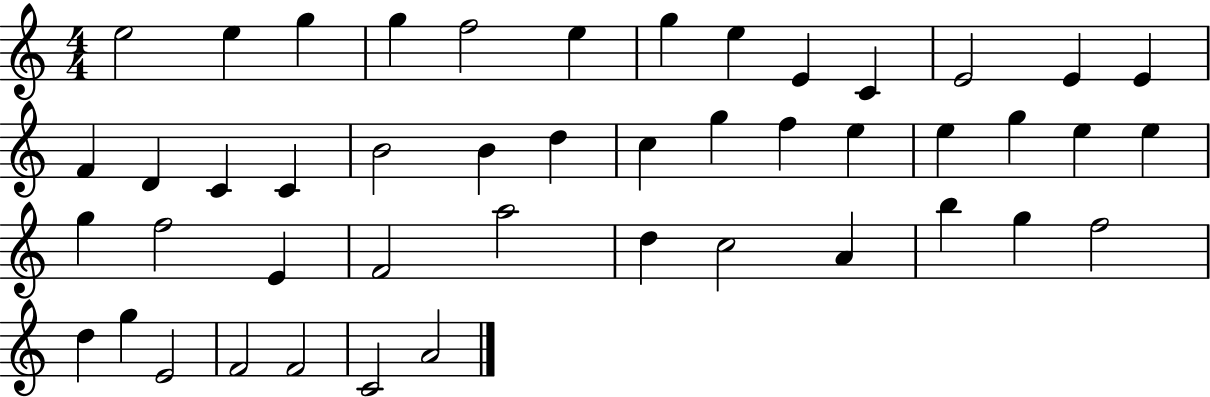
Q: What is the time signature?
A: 4/4